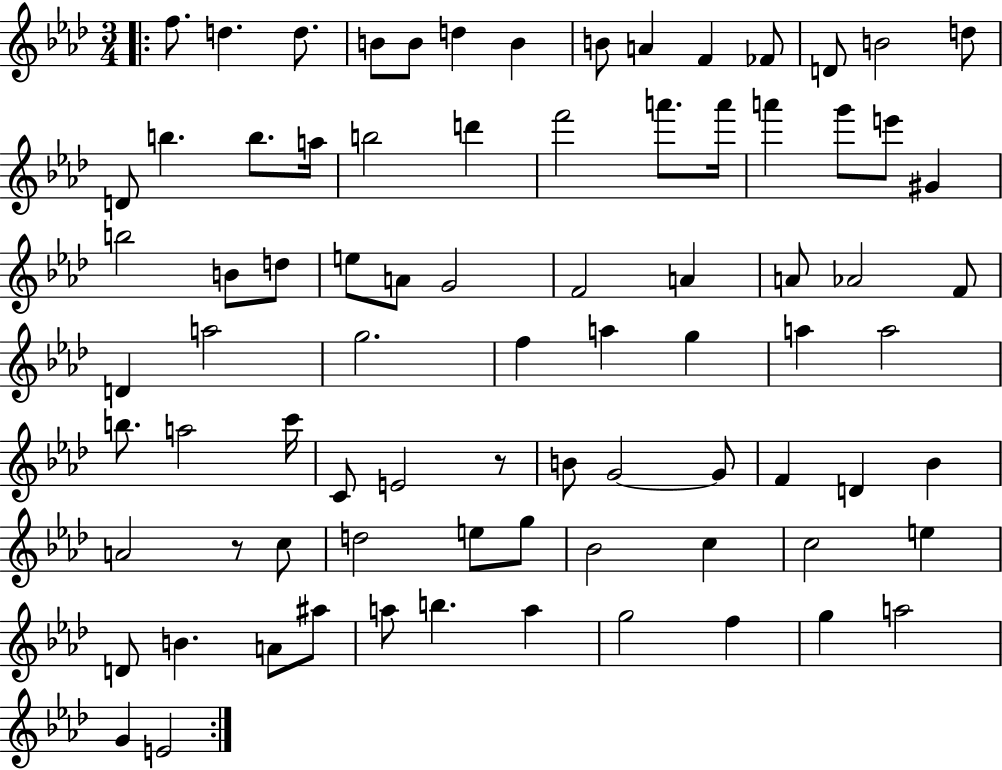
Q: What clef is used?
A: treble